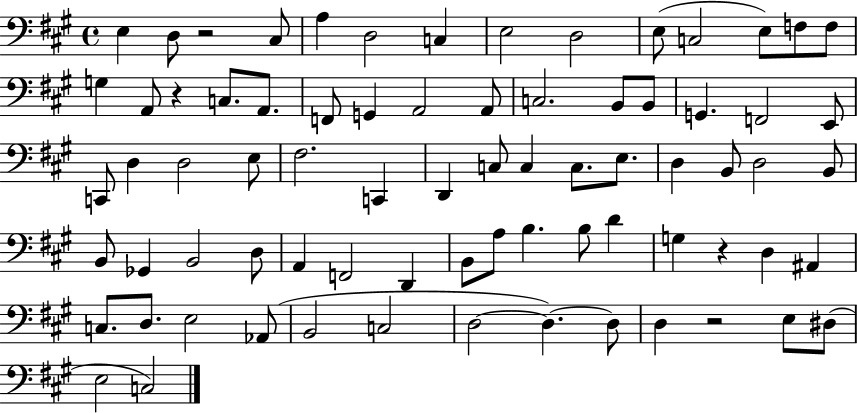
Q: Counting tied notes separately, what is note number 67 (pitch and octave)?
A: D3